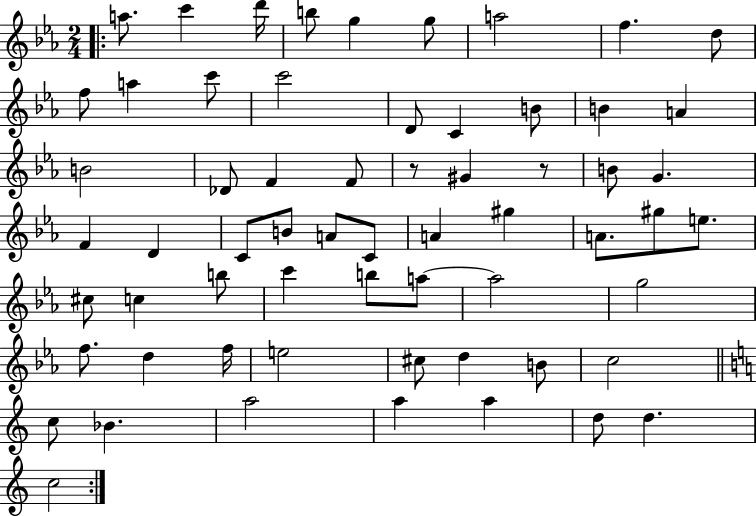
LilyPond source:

{
  \clef treble
  \numericTimeSignature
  \time 2/4
  \key ees \major
  \repeat volta 2 { \bar ".|:" a''8. c'''4 d'''16 | b''8 g''4 g''8 | a''2 | f''4. d''8 | \break f''8 a''4 c'''8 | c'''2 | d'8 c'4 b'8 | b'4 a'4 | \break b'2 | des'8 f'4 f'8 | r8 gis'4 r8 | b'8 g'4. | \break f'4 d'4 | c'8 b'8 a'8 c'8 | a'4 gis''4 | a'8. gis''8 e''8. | \break cis''8 c''4 b''8 | c'''4 b''8 a''8~ | a''2 | g''2 | \break f''8. d''4 f''16 | e''2 | cis''8 d''4 b'8 | c''2 | \break \bar "||" \break \key c \major c''8 bes'4. | a''2 | a''4 a''4 | d''8 d''4. | \break c''2 | }
}